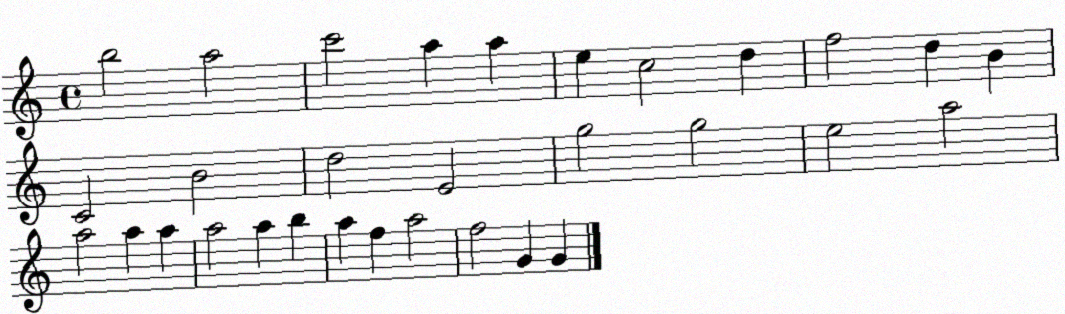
X:1
T:
M:C
L:1/8
K:C
b4 a4 | c'4 a2 a2 | e2 c4 d2 | f4 d2 B2 |
C4 B4 | d4 E4 | g4 g4 | e4 a4 |
a4 a2 a2 | a4 a2 b2 | a2 f2 a4 | f4 G2 G2 |]